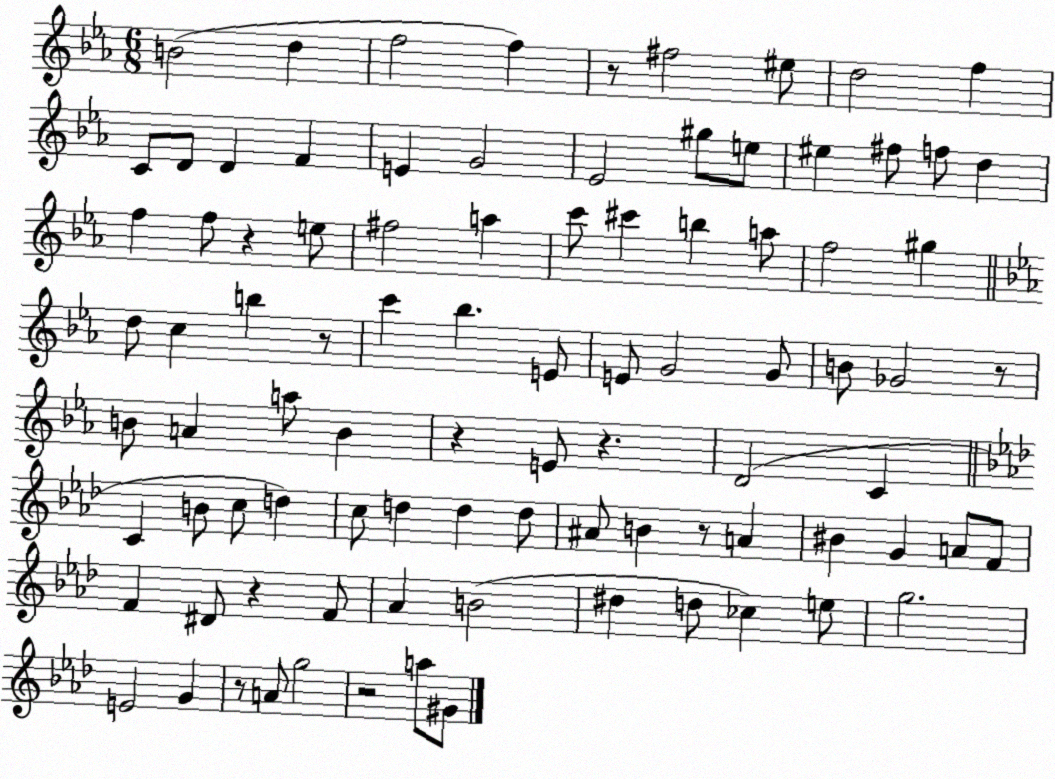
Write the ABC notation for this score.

X:1
T:
M:6/8
L:1/8
K:Eb
(=B4 d2 | f4 f2) | z ^f4 ^e | d4 f2 |
C D D2 F2 | =E2 G4 | E4 ^g =e | ^e2 ^f =f d2 |
f2 f z2 =e | ^f4 =a2 | c' ^c'2 =b2 =a | f4 ^g2 ||
K:Eb
d c2 =b2 z | c'2 b3 =E | =E G4 G | =B _G4 z |
=B =A2 =a =B2 | z2 =E z3 | (D4 C2 ||
K:Fm
C2 =B c =d2) | c =d2 =d2 =d | ^A =B2 z =A2 | ^B2 G2 =A F |
F2 ^D z2 F | A2 (=B4 | ^d2 =d _c2) =e | g6 |
=E4 G2 | z =A g4 | z4 =a ^G |]